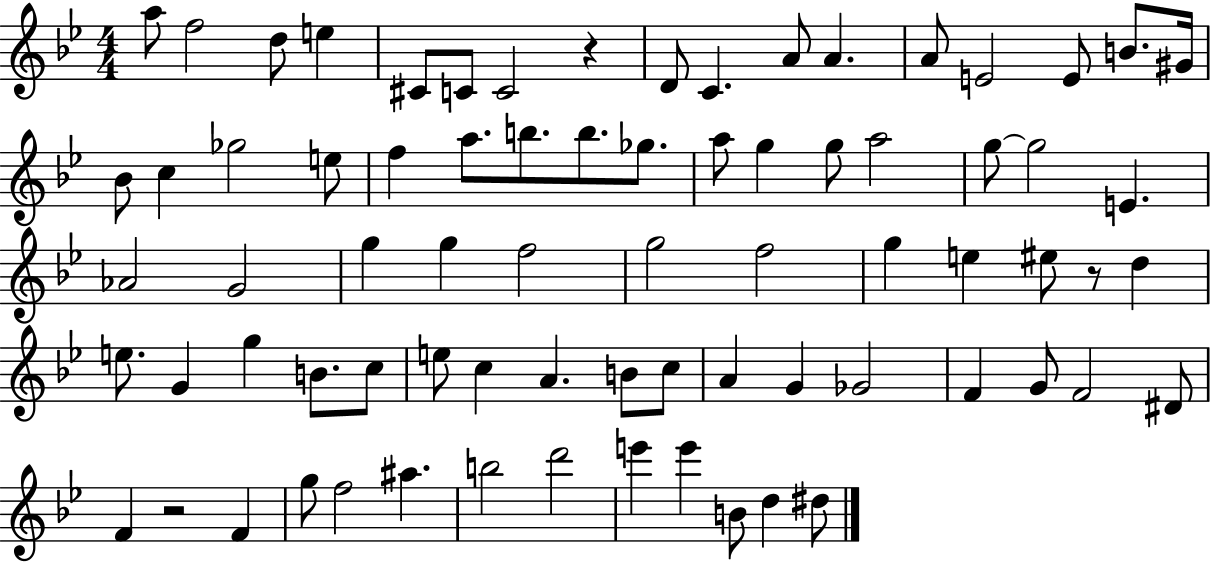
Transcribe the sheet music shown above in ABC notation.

X:1
T:
M:4/4
L:1/8
K:Bb
a f4 d =e2 | ^C =C =C4 z2 | D C3 A A3 | A =E4 =E =B3/2 ^G/2 |
B c2 _g4 =e | f2 a3/2 =b3/2 =b3/2 _g3/2 | a g2 g a4 | g- g4 =E3 |
_A4 G4 | g2 g2 f4 | g4 f4 | g2 =e2 ^e z d2 |
=e3/2 G2 g2 =B3/2 c | =e c2 A3 =B c | A2 G2 _G4 | F2 G F4 ^D |
F2 z4 F2 | g f4 ^a3 | =b4 d'4 | =e'2 =e'2 =B d2 ^d |]